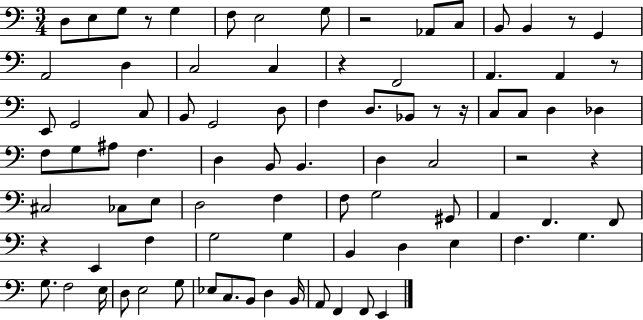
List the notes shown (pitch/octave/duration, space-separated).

D3/e E3/e G3/e R/e G3/q F3/e E3/h G3/e R/h Ab2/e C3/e B2/e B2/q R/e G2/q A2/h D3/q C3/h C3/q R/q F2/h A2/q. A2/q R/e E2/e G2/h C3/e B2/e G2/h D3/e F3/q D3/e. Bb2/e R/e R/s C3/e C3/e D3/q Db3/q F3/e G3/e A#3/e F3/q. D3/q B2/e B2/q. D3/q C3/h R/h R/q C#3/h Cb3/e E3/e D3/h F3/q F3/e G3/h G#2/e A2/q F2/q. F2/e R/q E2/q F3/q G3/h G3/q B2/q D3/q E3/q F3/q. G3/q. G3/e. F3/h E3/s D3/e E3/h G3/e Eb3/e C3/e. B2/e D3/q B2/s A2/e F2/q F2/e E2/q